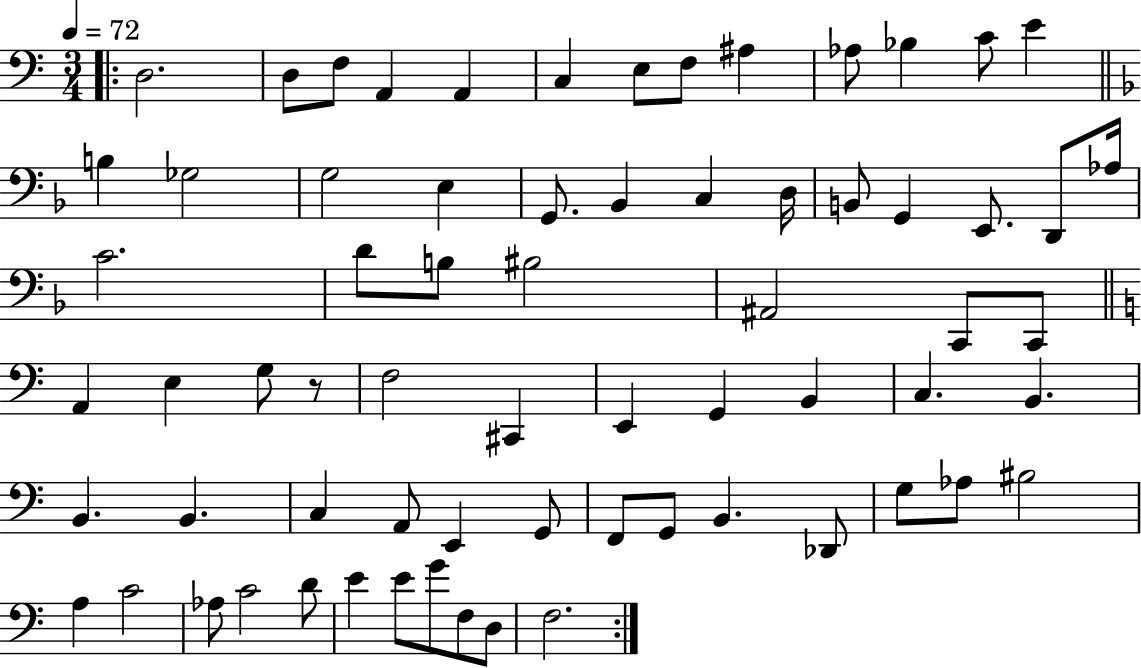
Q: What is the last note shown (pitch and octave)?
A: F3